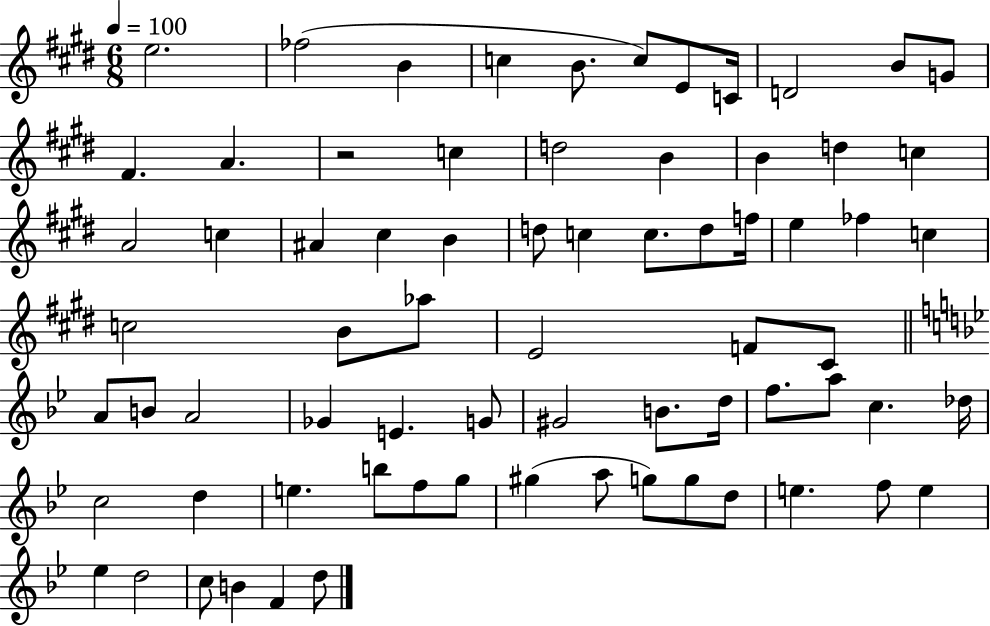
E5/h. Fb5/h B4/q C5/q B4/e. C5/e E4/e C4/s D4/h B4/e G4/e F#4/q. A4/q. R/h C5/q D5/h B4/q B4/q D5/q C5/q A4/h C5/q A#4/q C#5/q B4/q D5/e C5/q C5/e. D5/e F5/s E5/q Fb5/q C5/q C5/h B4/e Ab5/e E4/h F4/e C#4/e A4/e B4/e A4/h Gb4/q E4/q. G4/e G#4/h B4/e. D5/s F5/e. A5/e C5/q. Db5/s C5/h D5/q E5/q. B5/e F5/e G5/e G#5/q A5/e G5/e G5/e D5/e E5/q. F5/e E5/q Eb5/q D5/h C5/e B4/q F4/q D5/e